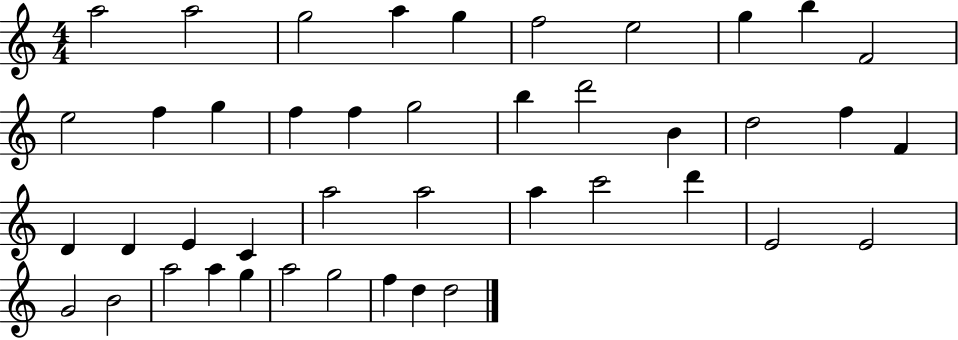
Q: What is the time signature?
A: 4/4